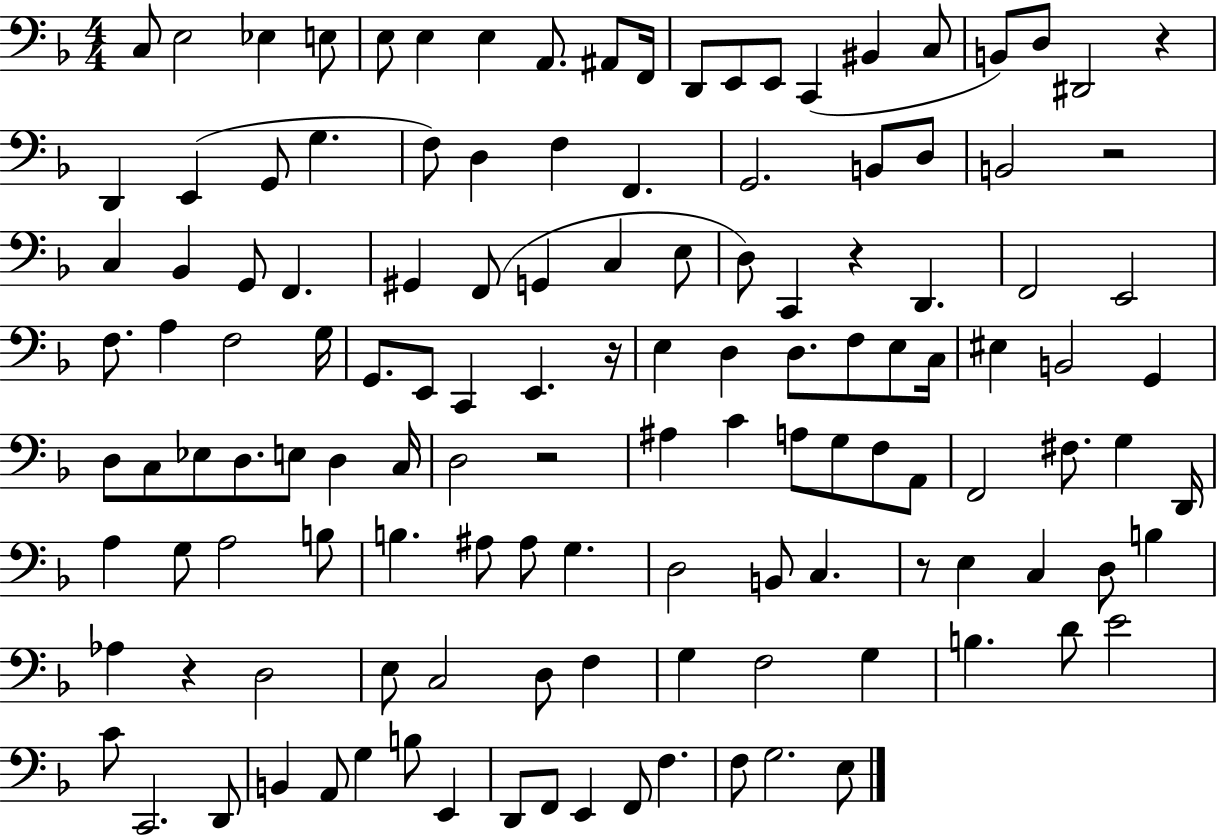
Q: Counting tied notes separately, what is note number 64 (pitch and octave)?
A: C3